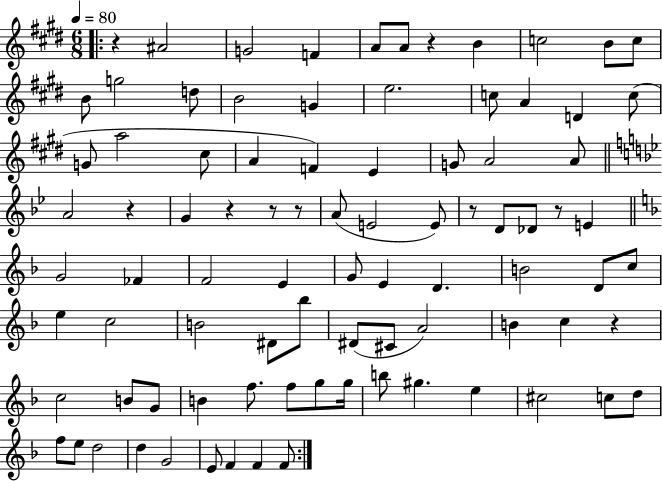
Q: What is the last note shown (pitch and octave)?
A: F4